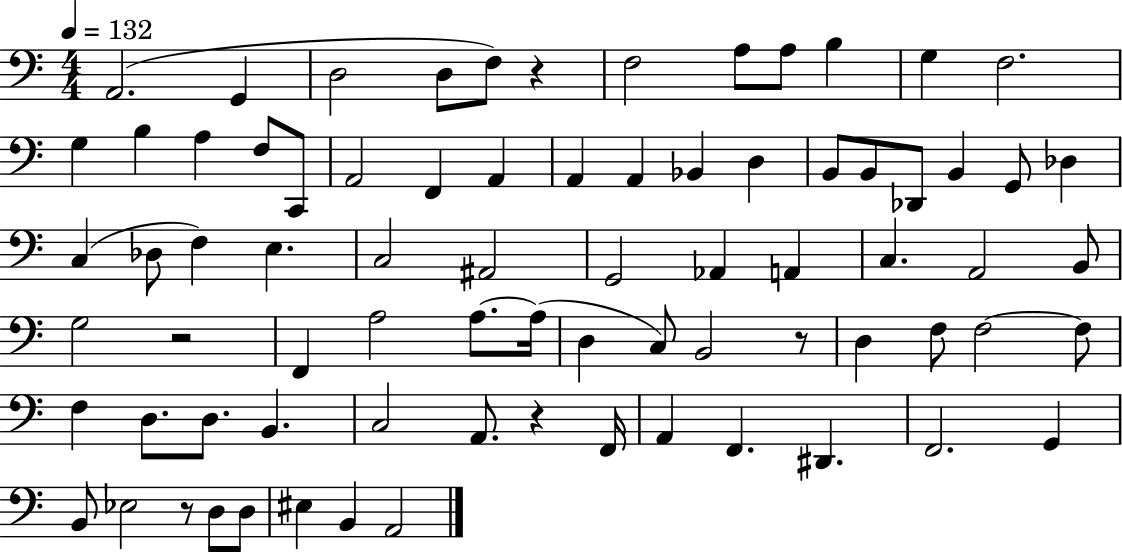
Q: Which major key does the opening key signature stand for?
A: C major